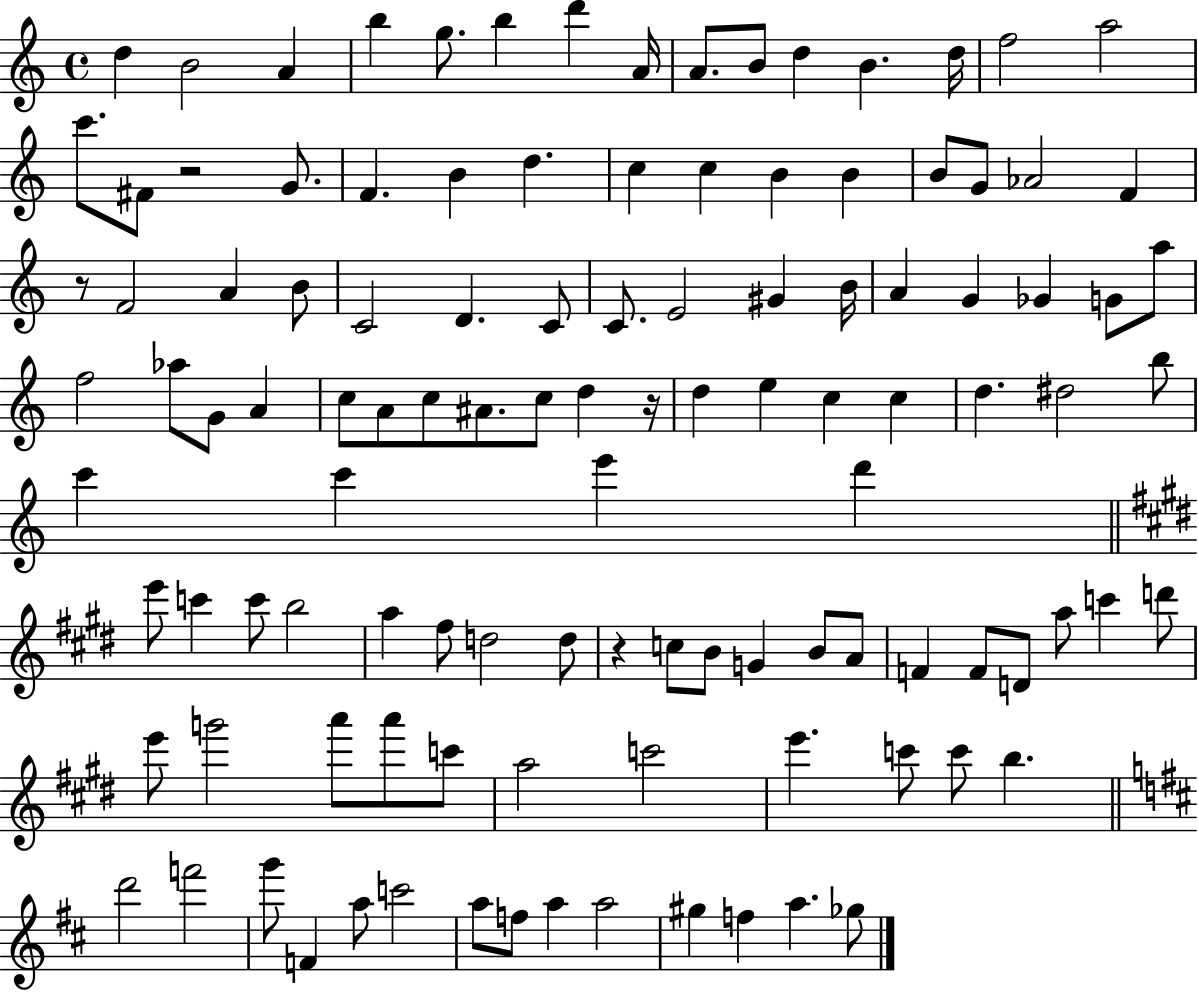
X:1
T:
M:C
L:1/8
K:C
d2 B4 A2 | b2 g3/2 b2 d'2 A/2 | A3/2 B d2 B3 d/2 | f4 a4 |
c'3/2 ^F z4 G3/2 | F3 B2 d3 | c2 c2 B2 B2 | B G _A4 F2 |
z F4 A2 B | C4 D3 C | C3/2 E4 ^G2 B/2 | A2 G2 _G2 =G a |
f4 _a G =A2 | c A c ^A3/2 c d2 z/2 | d2 e2 c2 c2 | d3 ^d4 b |
c'2 c'2 e'2 d'2 ||
K:E
e' =c'2 =c' b4 | a2 f =d4 =d | z2 =c B =G2 B A | =F2 =F =D a =c'2 =d' |
e' =g'4 a' a' =c' | a4 =c'4 | e'3 =c' =c' b3 ||
K:Bm
d'4 =f'4 | g' =F2 a =c'4 | a =f a2 a4 | ^g2 =f2 a3 _g |]